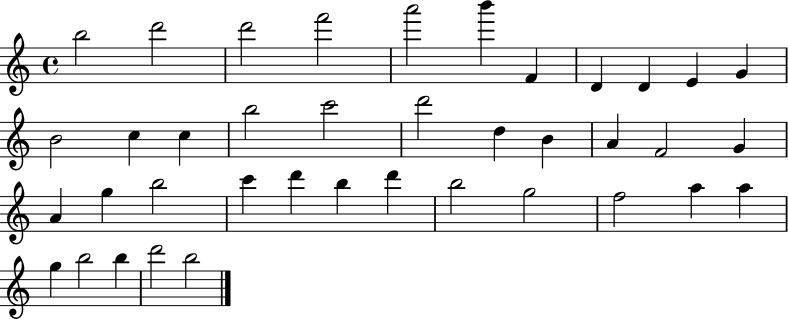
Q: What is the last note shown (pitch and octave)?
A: B5